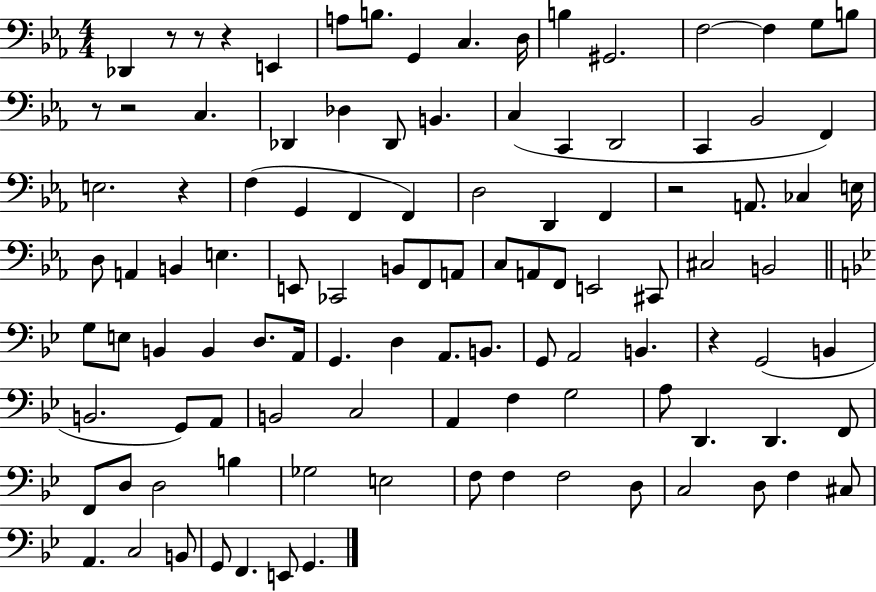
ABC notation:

X:1
T:
M:4/4
L:1/8
K:Eb clef=bass
_D,,2 z z z2 =E,,2 | =A, =B,3/2 G,,2 C,3 D,/2 | =B,2 ^G,,6 | F,4- F,2 G, =B, |
z z4 C,3 | _D,,2 _D,2 _D,, =B,,3 | (C,2 C,,2 D,,4 | C,,2 B,,4 F,,2) |
=E,6 z2 | (F,2 G,,2 F,,2 F,,2) | D,4 D,,2 F,,2 | z4 =A,,3/2 _C,2 =E,/2 |
D, =A,,2 =B,,2 =E,3 | =E,, _C,,4 =B,, F,, =A,, | C, =A,, F,, =E,,4 ^C,, | ^C,4 =B,,4 ||
K:Gm clef=bass
G, =E, =B,,2 =B,,2 D,3/2 A,,/2 | G,,3 D,2 A,,3/2 =B,,3/2 | G,, A,,4 =B,,3 | z2 (G,,4 =B,,2 |
=B,,6 G,,) A,, | =B,,4 C,4 | A,,2 F,2 G,4 | A, D,,3 D,,3 F,, |
F,, D, D,4 =B,2 | _G,4 =E,4 | F, F,2 F,4 D, | C,4 D, F,2 ^C, |
A,,3 C,4 =B,, | G,, F,,3 =E,, G,,3 |]